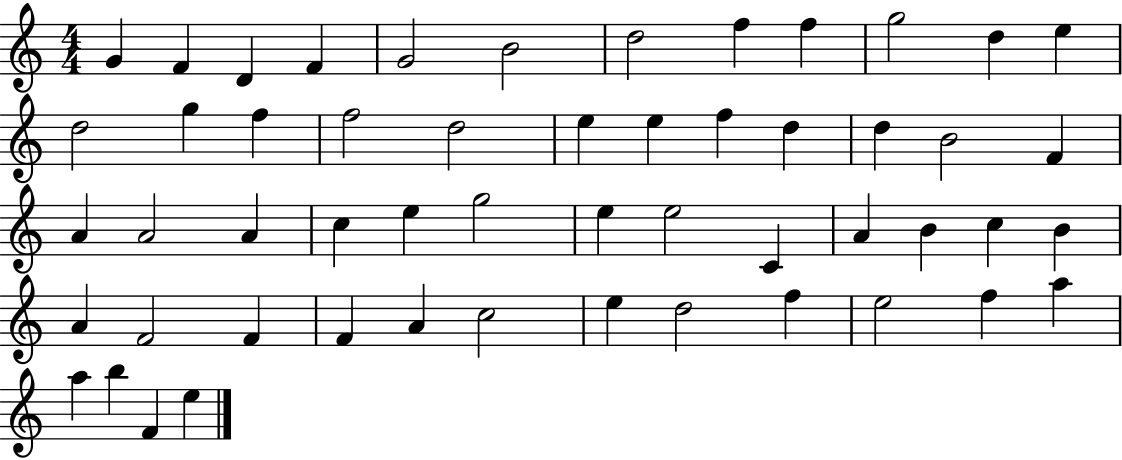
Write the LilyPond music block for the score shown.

{
  \clef treble
  \numericTimeSignature
  \time 4/4
  \key c \major
  g'4 f'4 d'4 f'4 | g'2 b'2 | d''2 f''4 f''4 | g''2 d''4 e''4 | \break d''2 g''4 f''4 | f''2 d''2 | e''4 e''4 f''4 d''4 | d''4 b'2 f'4 | \break a'4 a'2 a'4 | c''4 e''4 g''2 | e''4 e''2 c'4 | a'4 b'4 c''4 b'4 | \break a'4 f'2 f'4 | f'4 a'4 c''2 | e''4 d''2 f''4 | e''2 f''4 a''4 | \break a''4 b''4 f'4 e''4 | \bar "|."
}